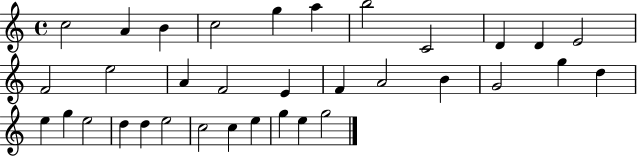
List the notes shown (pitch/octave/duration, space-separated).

C5/h A4/q B4/q C5/h G5/q A5/q B5/h C4/h D4/q D4/q E4/h F4/h E5/h A4/q F4/h E4/q F4/q A4/h B4/q G4/h G5/q D5/q E5/q G5/q E5/h D5/q D5/q E5/h C5/h C5/q E5/q G5/q E5/q G5/h